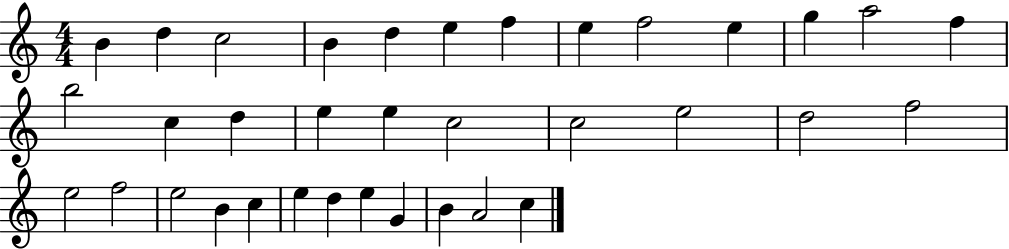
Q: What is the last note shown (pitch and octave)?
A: C5